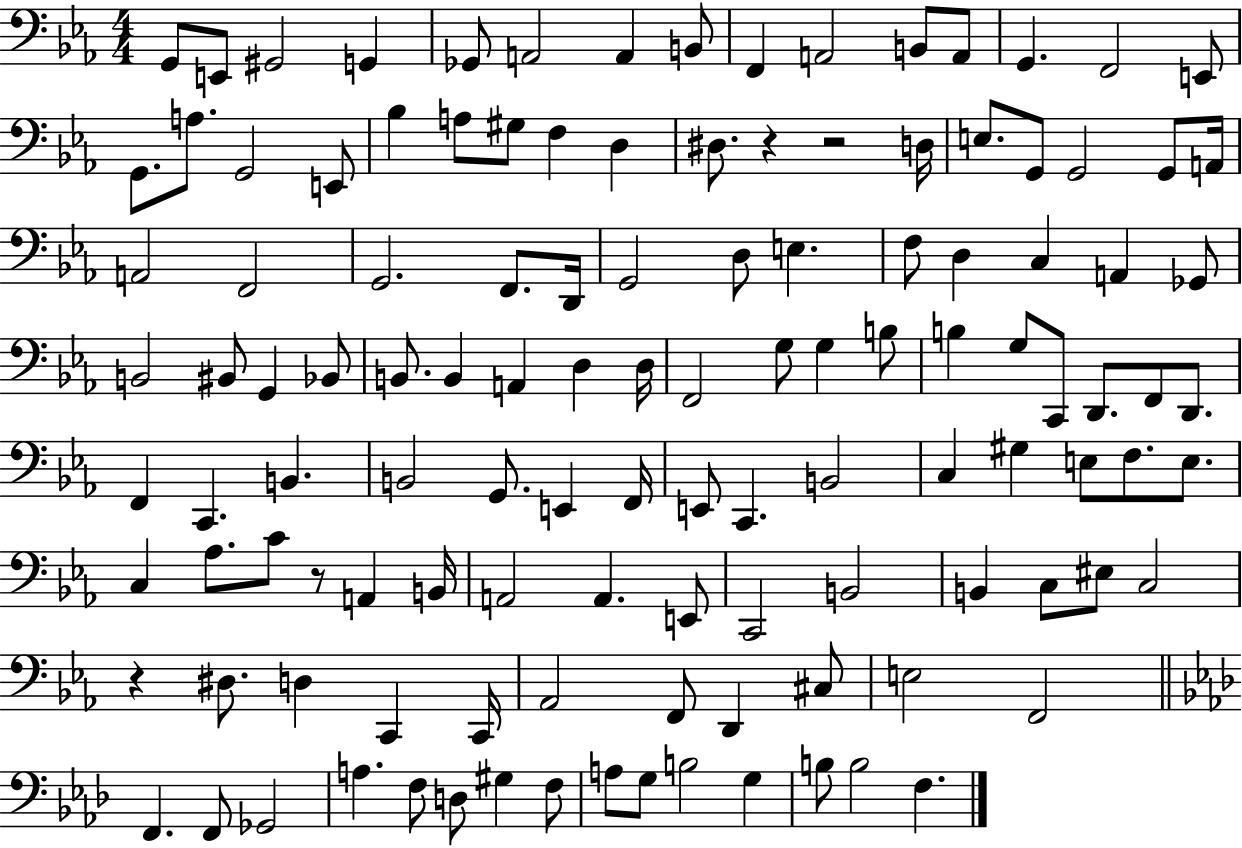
G2/e E2/e G#2/h G2/q Gb2/e A2/h A2/q B2/e F2/q A2/h B2/e A2/e G2/q. F2/h E2/e G2/e. A3/e. G2/h E2/e Bb3/q A3/e G#3/e F3/q D3/q D#3/e. R/q R/h D3/s E3/e. G2/e G2/h G2/e A2/s A2/h F2/h G2/h. F2/e. D2/s G2/h D3/e E3/q. F3/e D3/q C3/q A2/q Gb2/e B2/h B#2/e G2/q Bb2/e B2/e. B2/q A2/q D3/q D3/s F2/h G3/e G3/q B3/e B3/q G3/e C2/e D2/e. F2/e D2/e. F2/q C2/q. B2/q. B2/h G2/e. E2/q F2/s E2/e C2/q. B2/h C3/q G#3/q E3/e F3/e. E3/e. C3/q Ab3/e. C4/e R/e A2/q B2/s A2/h A2/q. E2/e C2/h B2/h B2/q C3/e E#3/e C3/h R/q D#3/e. D3/q C2/q C2/s Ab2/h F2/e D2/q C#3/e E3/h F2/h F2/q. F2/e Gb2/h A3/q. F3/e D3/e G#3/q F3/e A3/e G3/e B3/h G3/q B3/e B3/h F3/q.